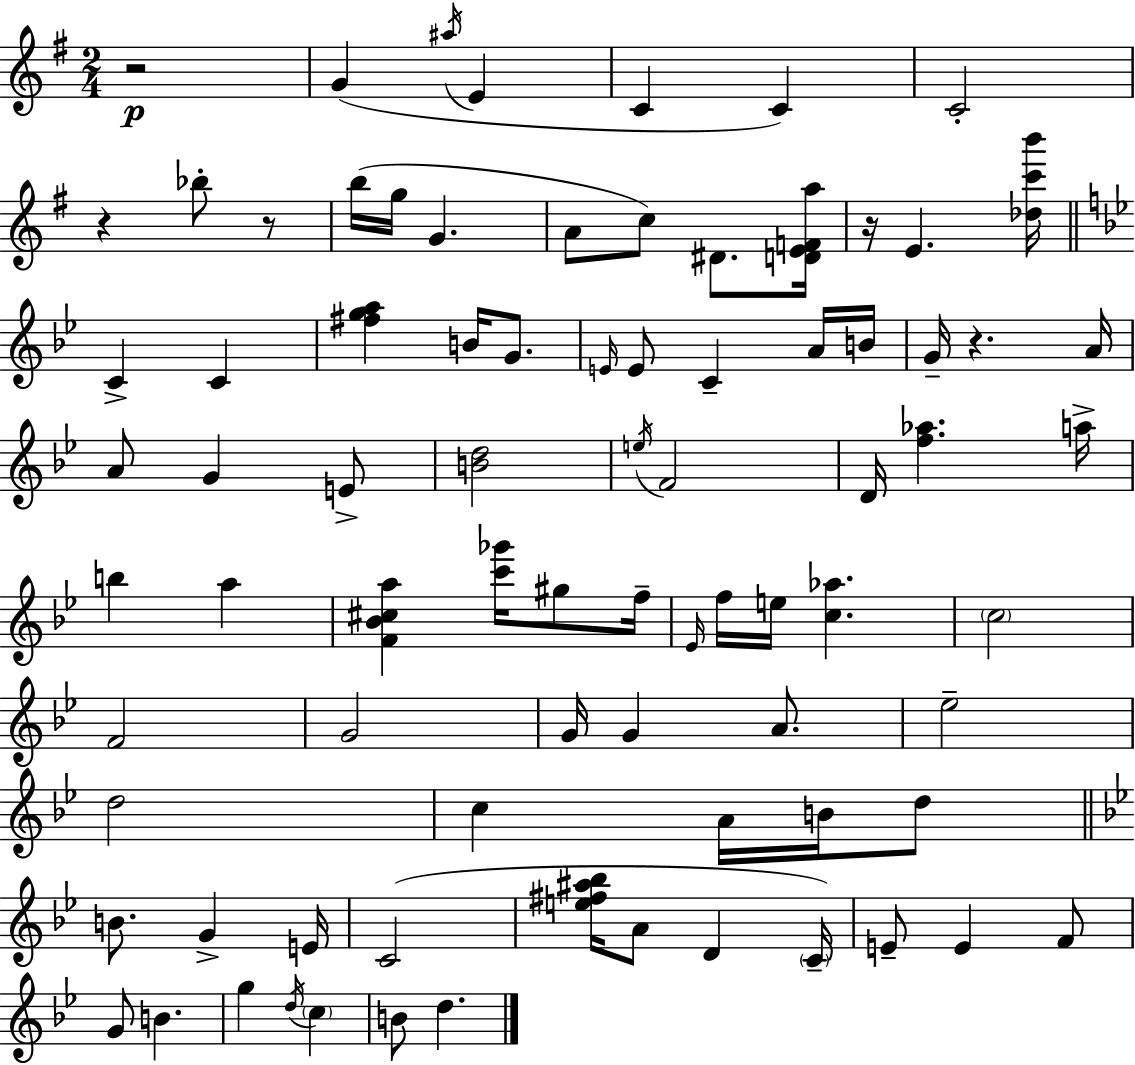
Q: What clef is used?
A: treble